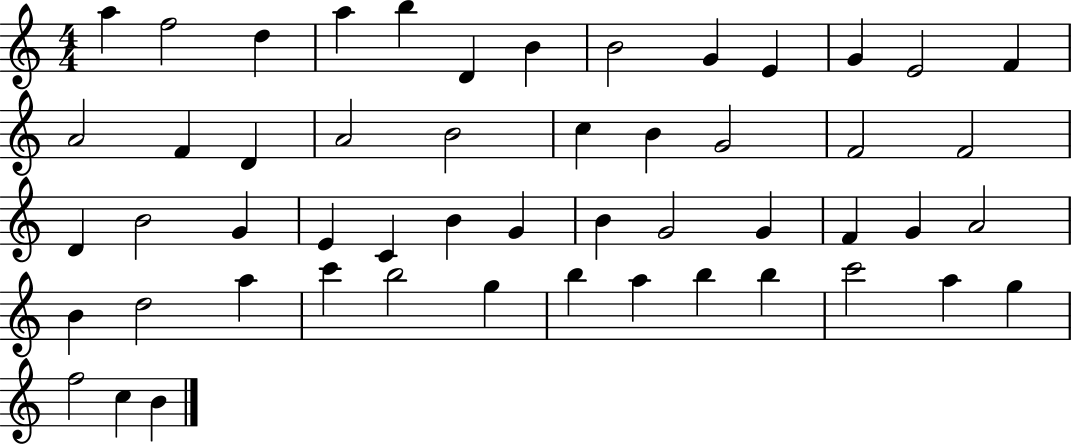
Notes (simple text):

A5/q F5/h D5/q A5/q B5/q D4/q B4/q B4/h G4/q E4/q G4/q E4/h F4/q A4/h F4/q D4/q A4/h B4/h C5/q B4/q G4/h F4/h F4/h D4/q B4/h G4/q E4/q C4/q B4/q G4/q B4/q G4/h G4/q F4/q G4/q A4/h B4/q D5/h A5/q C6/q B5/h G5/q B5/q A5/q B5/q B5/q C6/h A5/q G5/q F5/h C5/q B4/q